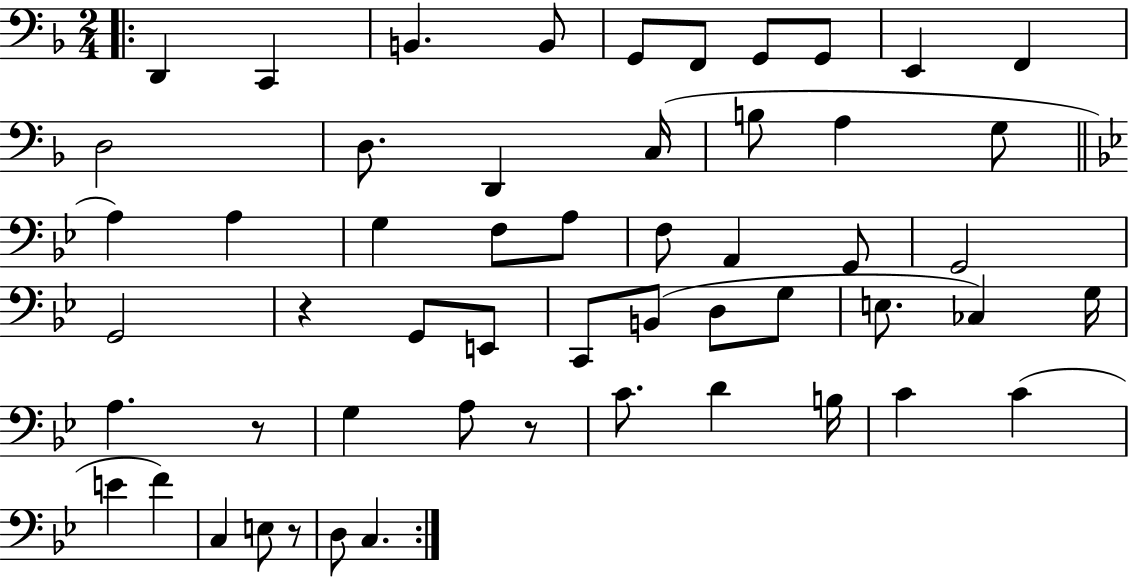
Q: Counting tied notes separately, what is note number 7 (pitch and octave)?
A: G2